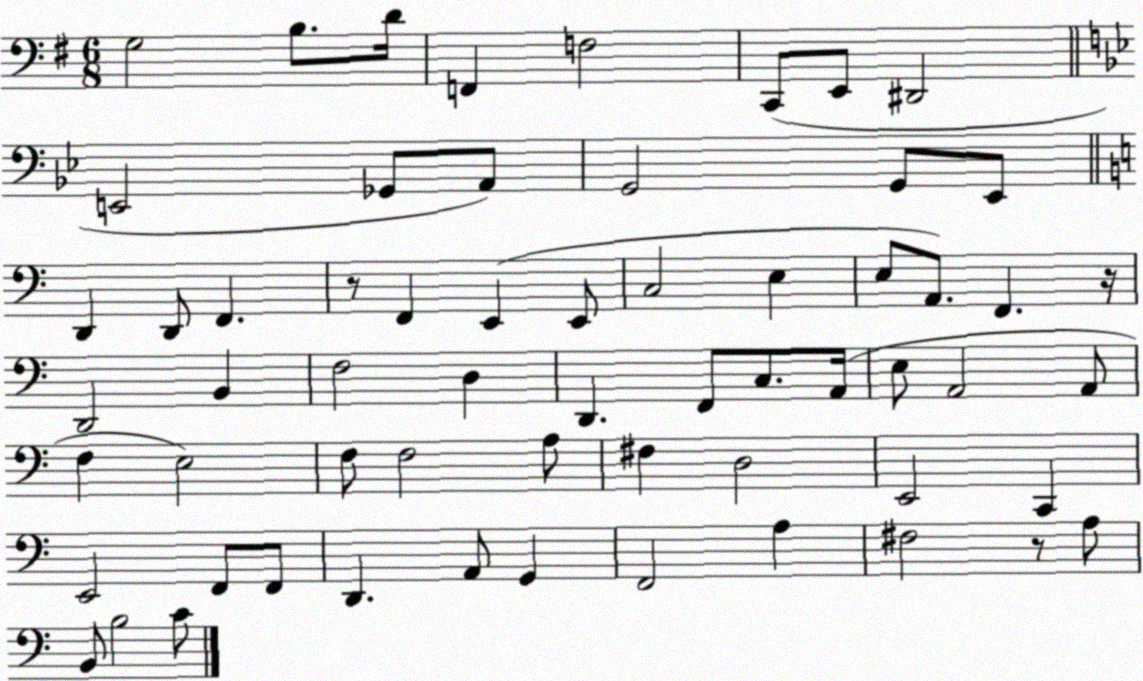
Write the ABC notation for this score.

X:1
T:
M:6/8
L:1/8
K:G clef=bass
G,4 B,3/2 D/2 | =F,,2 =F,4 | (C,, E,, ^D,,4 ||
K:Bb clef=bass
=E,,4 _G,, A,,) | G,,4 G,, E,, ||
K:C clef=bass
D,,2 D,, F,,3 | z F,,2 (E,,2 E,, | C,4 E,2 | E, A,,3/2) F,,3 z/2 |
D,,4 B,,2 | F,4 D,2 | D,,3 F,, C,3/2 (A,,/2 | E, A,,4 A,, |
F,2 E,4) | F, F,4 A, | ^F,2 D,4 | E,,4 C,,2 |
E,,4 F,, F,, | D,,3 A,, G,,2 | F,,4 A,2 | ^F,4 z A, |
B,, B,4 C |]